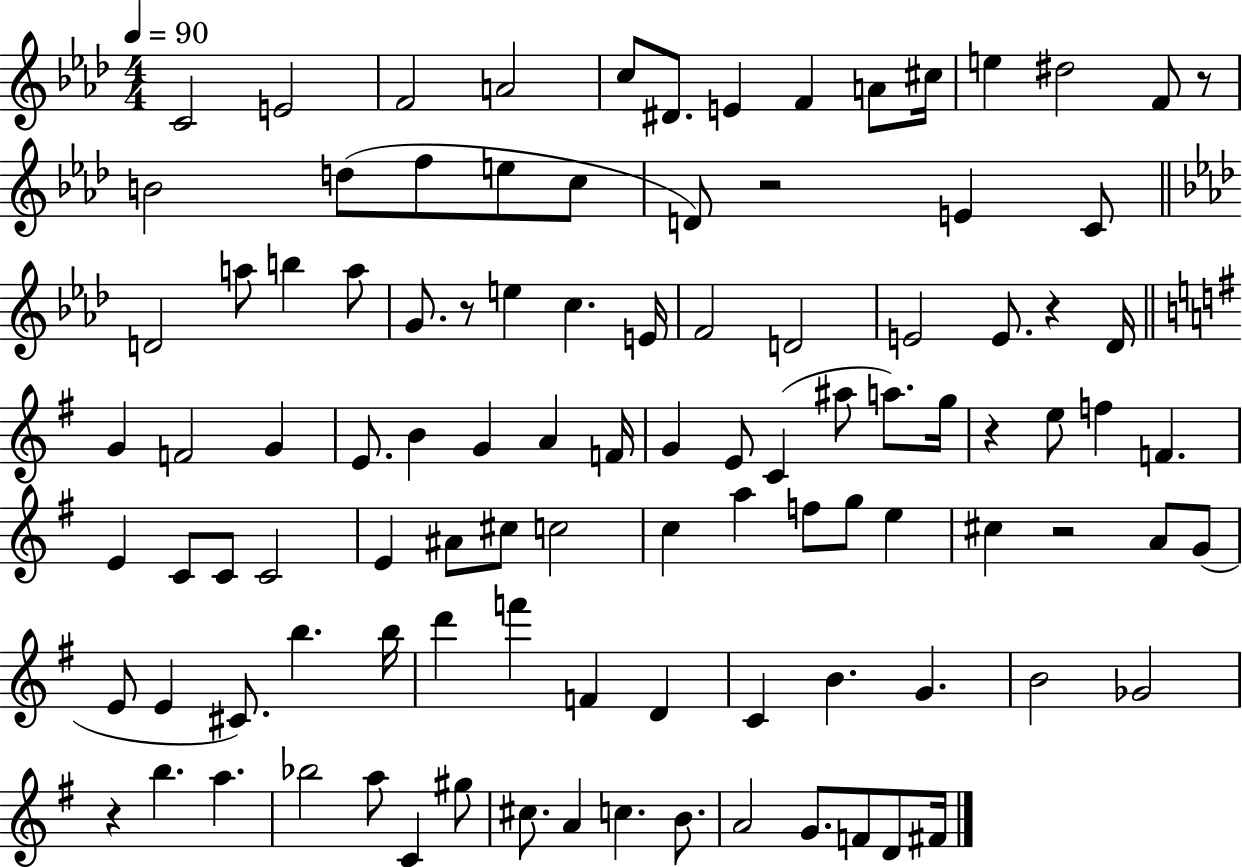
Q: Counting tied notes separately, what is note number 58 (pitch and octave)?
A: C#5